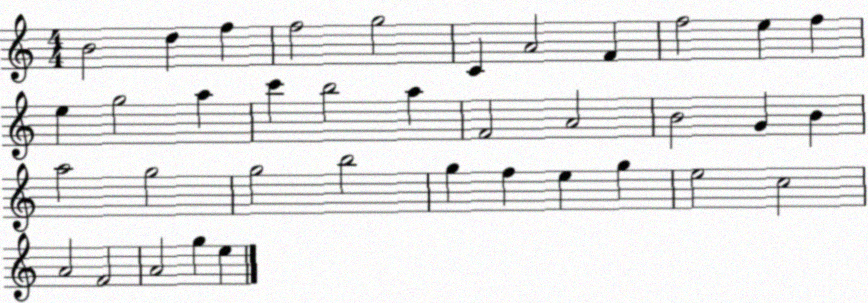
X:1
T:
M:4/4
L:1/8
K:C
B4 d2 f2 | f4 g4 | C2 A4 F2 | f4 e2 f2 |
e2 g4 a2 | c'2 b4 a2 | F4 A4 | B4 G2 B2 |
a4 g4 | g4 b4 | g2 f2 e2 g2 | e4 c4 |
A4 F4 | A4 g2 e2 |]